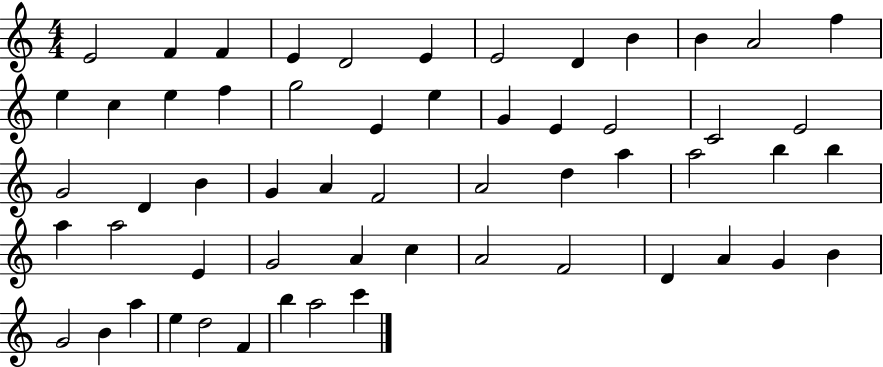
{
  \clef treble
  \numericTimeSignature
  \time 4/4
  \key c \major
  e'2 f'4 f'4 | e'4 d'2 e'4 | e'2 d'4 b'4 | b'4 a'2 f''4 | \break e''4 c''4 e''4 f''4 | g''2 e'4 e''4 | g'4 e'4 e'2 | c'2 e'2 | \break g'2 d'4 b'4 | g'4 a'4 f'2 | a'2 d''4 a''4 | a''2 b''4 b''4 | \break a''4 a''2 e'4 | g'2 a'4 c''4 | a'2 f'2 | d'4 a'4 g'4 b'4 | \break g'2 b'4 a''4 | e''4 d''2 f'4 | b''4 a''2 c'''4 | \bar "|."
}